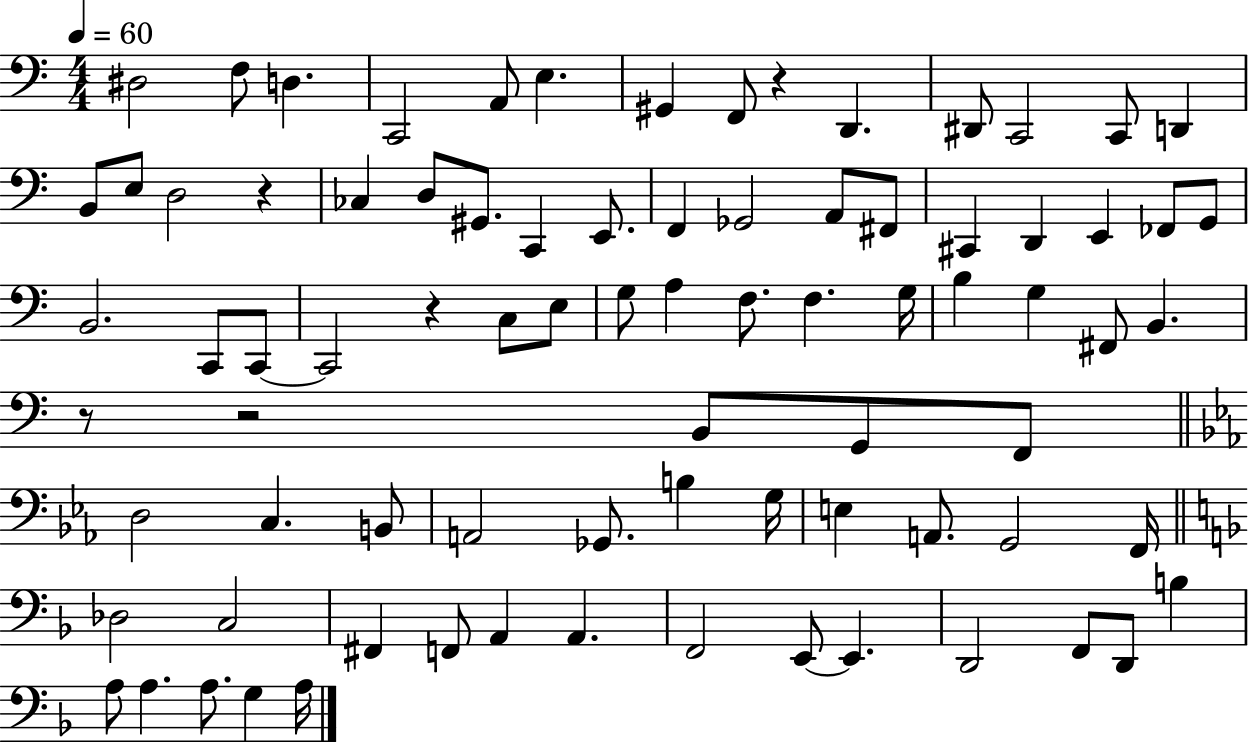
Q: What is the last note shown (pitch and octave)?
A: A3